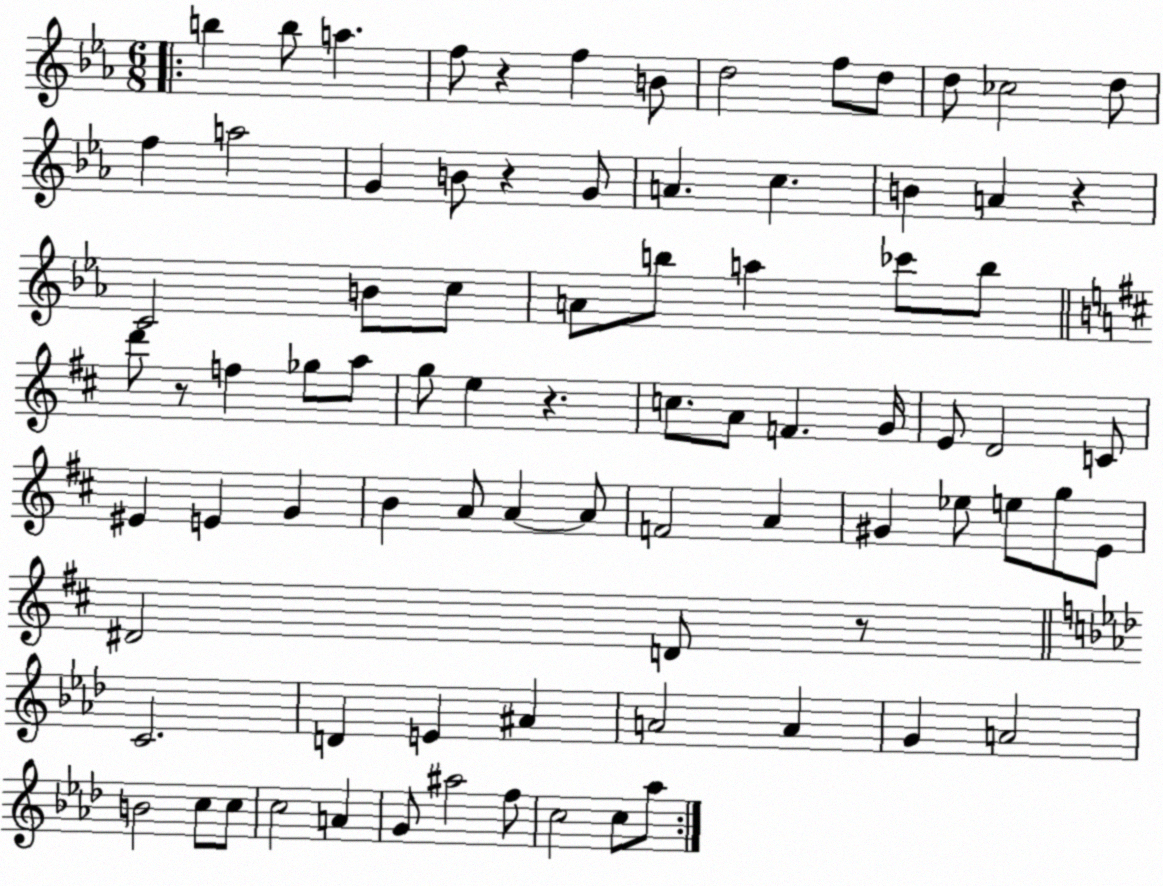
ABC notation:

X:1
T:
M:6/8
L:1/8
K:Eb
|: =b2 =b =a3 | f z2 f2 =B | d4 f d | d _c4 d |
f2 =a4 | G2 =B z2 G | =A3 c3 | =B2 =A2 z2 |
C4 =B c | =A =b =a2 _c' =b ||
K:Bm
d' z =f2 _g a | g e2 z3 | =c3/2 A =F3 G/2 | E D4 =C |
^E2 =E2 G2 | B2 A A2- A | =F4 A2 | ^G2 _e =e =g =E |
^D4 =D z ||
K:Ab
C6 | =D2 =E2 ^A2 | =A4 =A2 | G2 =A4 |
=B4 c c | c4 =A2 | G ^a4 f | c4 c a :|